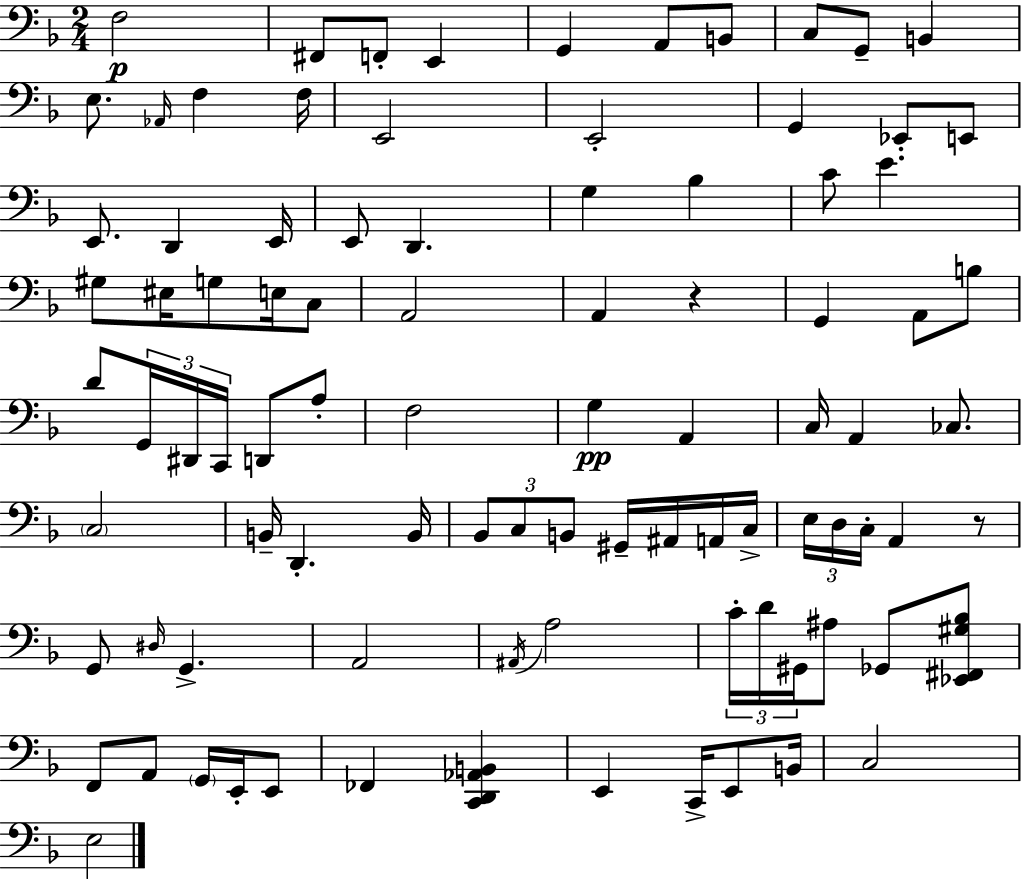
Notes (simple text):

F3/h F#2/e F2/e E2/q G2/q A2/e B2/e C3/e G2/e B2/q E3/e. {Ab2/s} F3/q F3/s E2/h E2/h G2/q Eb2/e E2/e E2/e. D2/q E2/s E2/e D2/q. G3/q Bb3/q C4/e E4/q. G#3/e E#3/s G3/e E3/s C3/e A2/h A2/q R/q G2/q A2/e B3/e D4/e 3(G2/s D#2/s C2/s) D2/e A3/e F3/h G3/q A2/q C3/s A2/q Cb3/e. C3/h B2/s D2/q. B2/s 3(Bb2/e C3/e B2/e) G#2/s A#2/s A2/s C3/s 3(E3/s D3/s C3/s) A2/q R/e G2/e {D#3/s} G2/q. A2/h {A#2/s} A3/h 3(C4/s D4/s G#2/s) A#3/e Gb2/e [Eb2,F#2,G#3,Bb3]/e F2/e A2/e G2/s E2/s E2/e Fb2/q [C2,D2,Ab2,B2]/q E2/q C2/s E2/e B2/s C3/h E3/h